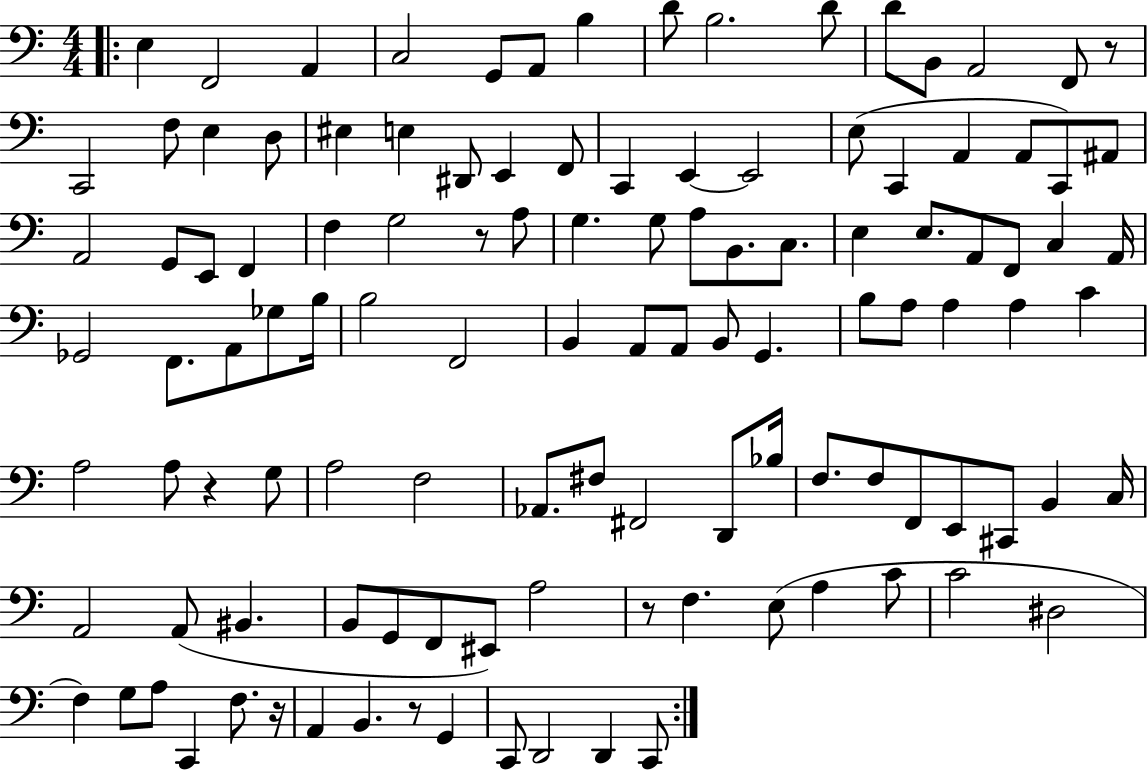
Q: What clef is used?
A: bass